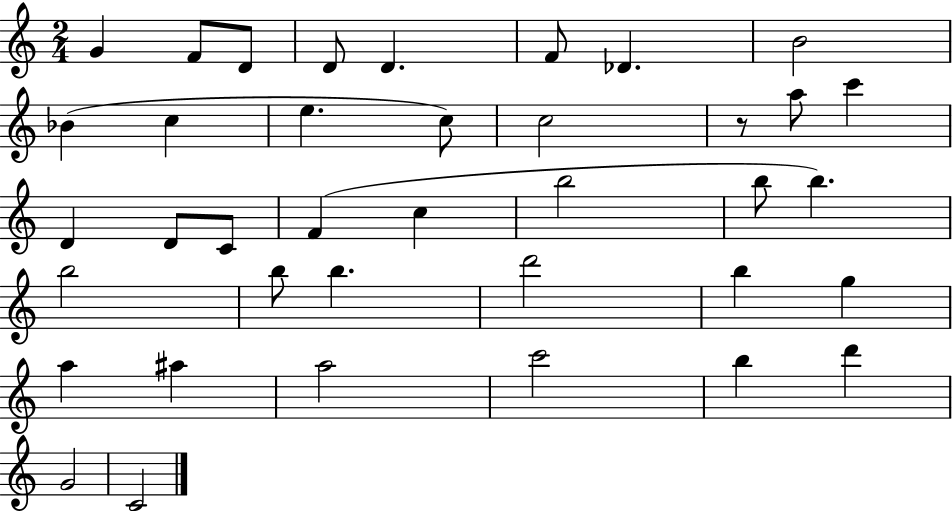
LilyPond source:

{
  \clef treble
  \numericTimeSignature
  \time 2/4
  \key c \major
  g'4 f'8 d'8 | d'8 d'4. | f'8 des'4. | b'2 | \break bes'4( c''4 | e''4. c''8) | c''2 | r8 a''8 c'''4 | \break d'4 d'8 c'8 | f'4( c''4 | b''2 | b''8 b''4.) | \break b''2 | b''8 b''4. | d'''2 | b''4 g''4 | \break a''4 ais''4 | a''2 | c'''2 | b''4 d'''4 | \break g'2 | c'2 | \bar "|."
}